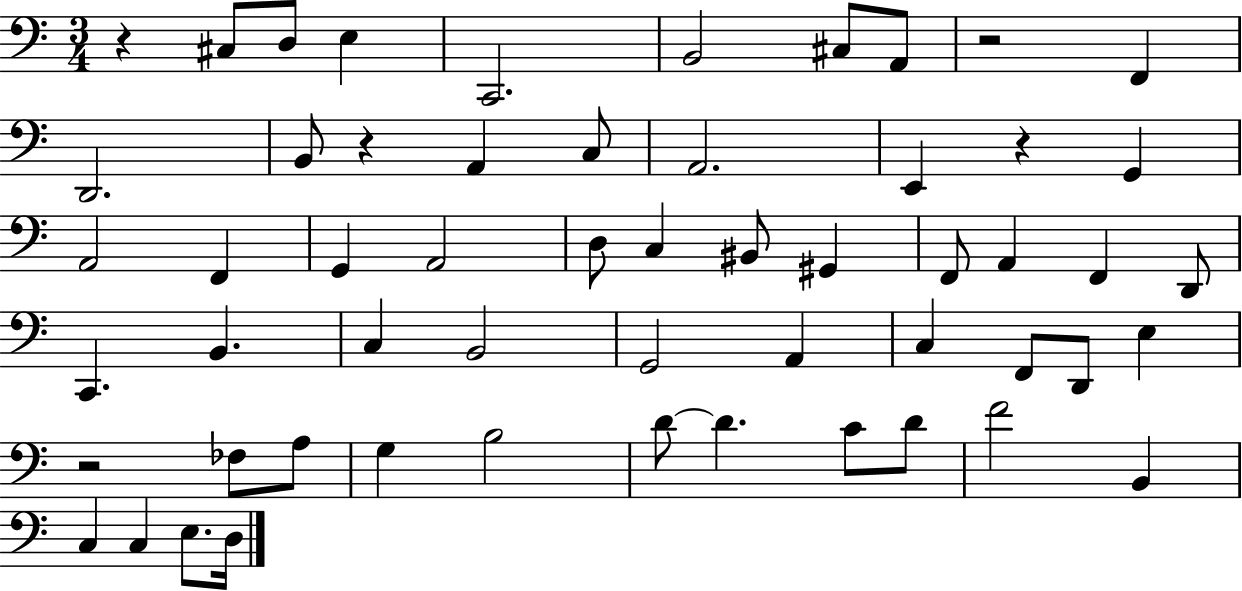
X:1
T:
M:3/4
L:1/8
K:C clef=bass
z2 ^C, D, E,2 | C,,6 | B,,4 ^C, A,, | z4 F,,2 |
D,,6 | B,, z2 A,,2 C, | A,,6 | E,,2 z2 G,,2 |
A,,4 F,,2 | G,,2 A,,4 | D, C,2 ^B,, ^G,,2 | F,, A,,2 F,,2 D,, |
C,,3 B,,3 | C,2 B,,4 | G,,4 A,,2 | C,2 F,, D,, E,2 |
z4 _F, A, | G,2 B,4 | D- D3 C D | F4 B,,2 |
C,2 C,2 E,3/2 D,/2 |]